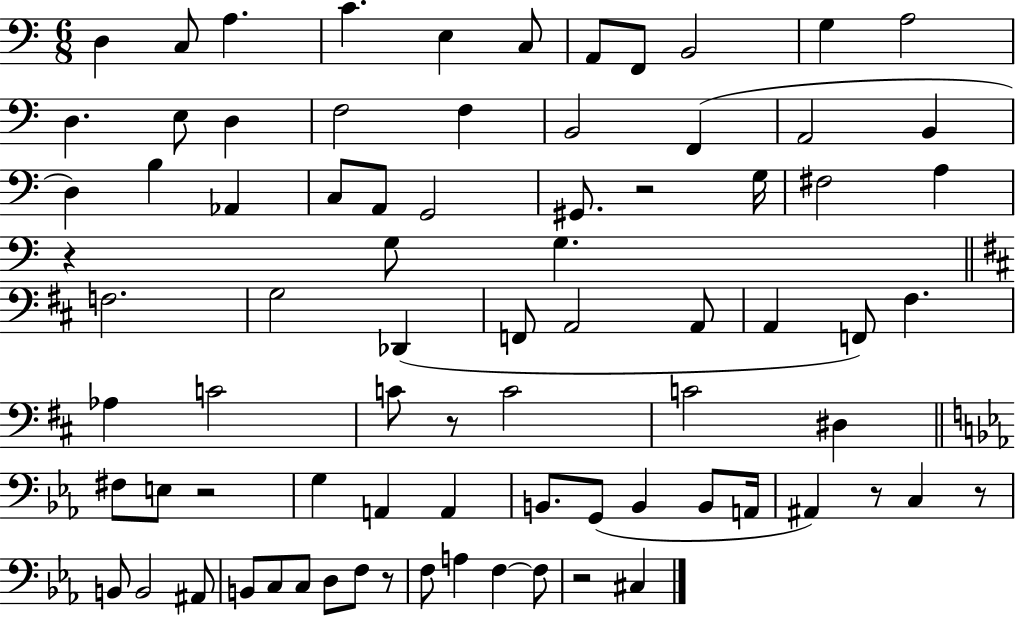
X:1
T:
M:6/8
L:1/8
K:C clef=bass
D,2 C, A,3 | C3 E,2 C, | A,, F,, B,,4 | G,2 A,4 |
D,3 E, D,2 | F,4 F,2 | B,,4 (F,,2 | A,,4 B,,2 |
D,2) B,2 _A,,2 | C, A,, G,,4 | ^G,,3/2 z4 =G,/2 | ^F,4 A,2 |
z2 G, G,3 ||
K:D clef=bass
=F,6 | G,4 (_D,,2 | =F,, A,,4 A,, | A,,2 =F,,) ^F,3 |
_A,2 =C4 | =C z =C4 | =C4 ^D,2 ||
K:Eb clef=bass
^F, =E, z4 | G,2 =A,,2 =A,,2 | =B,,3/2 (G,, =B,,2 =B,, =A,,/2 | ^A,,2) z C,2 z |
=B,, =B,,4 ^A,, | =B,, C, C, D, F, z | F, =A,2 F,2- F, | z4 ^C,2 |]